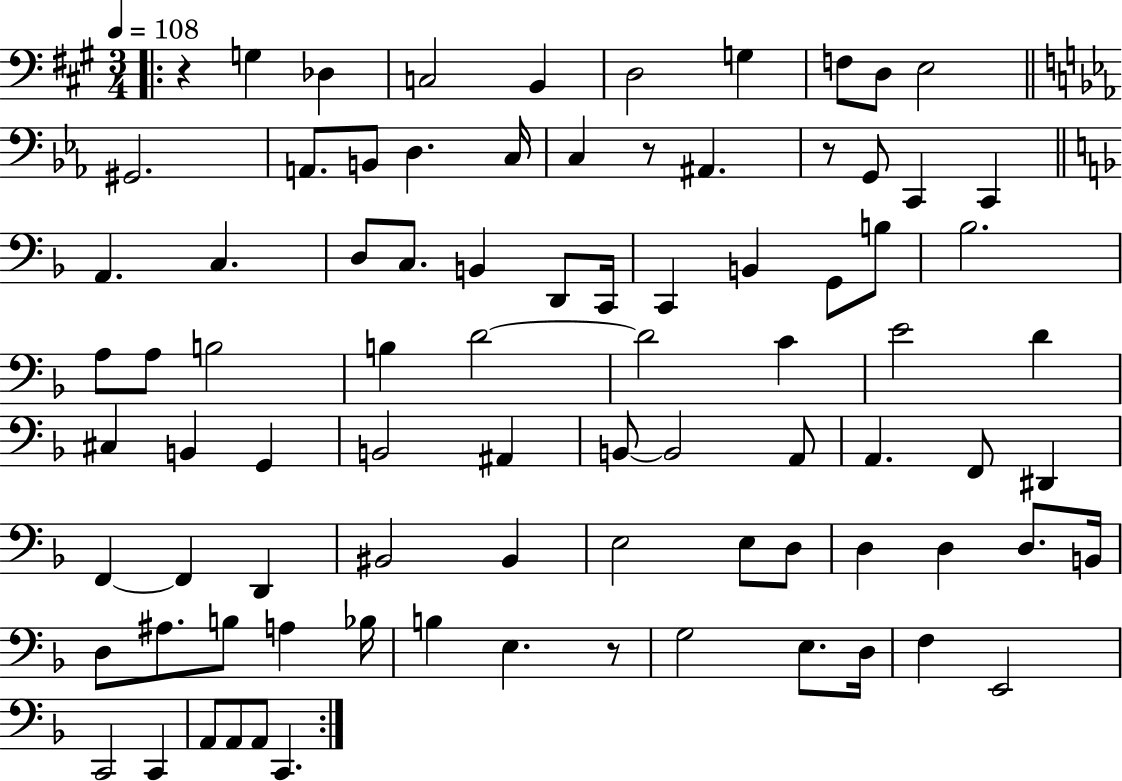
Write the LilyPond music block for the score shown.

{
  \clef bass
  \numericTimeSignature
  \time 3/4
  \key a \major
  \tempo 4 = 108
  \repeat volta 2 { \bar ".|:" r4 g4 des4 | c2 b,4 | d2 g4 | f8 d8 e2 | \break \bar "||" \break \key c \minor gis,2. | a,8. b,8 d4. c16 | c4 r8 ais,4. | r8 g,8 c,4 c,4 | \break \bar "||" \break \key d \minor a,4. c4. | d8 c8. b,4 d,8 c,16 | c,4 b,4 g,8 b8 | bes2. | \break a8 a8 b2 | b4 d'2~ | d'2 c'4 | e'2 d'4 | \break cis4 b,4 g,4 | b,2 ais,4 | b,8~ b,2 a,8 | a,4. f,8 dis,4 | \break f,4~ f,4 d,4 | bis,2 bis,4 | e2 e8 d8 | d4 d4 d8. b,16 | \break d8 ais8. b8 a4 bes16 | b4 e4. r8 | g2 e8. d16 | f4 e,2 | \break c,2 c,4 | a,8 a,8 a,8 c,4. | }
}